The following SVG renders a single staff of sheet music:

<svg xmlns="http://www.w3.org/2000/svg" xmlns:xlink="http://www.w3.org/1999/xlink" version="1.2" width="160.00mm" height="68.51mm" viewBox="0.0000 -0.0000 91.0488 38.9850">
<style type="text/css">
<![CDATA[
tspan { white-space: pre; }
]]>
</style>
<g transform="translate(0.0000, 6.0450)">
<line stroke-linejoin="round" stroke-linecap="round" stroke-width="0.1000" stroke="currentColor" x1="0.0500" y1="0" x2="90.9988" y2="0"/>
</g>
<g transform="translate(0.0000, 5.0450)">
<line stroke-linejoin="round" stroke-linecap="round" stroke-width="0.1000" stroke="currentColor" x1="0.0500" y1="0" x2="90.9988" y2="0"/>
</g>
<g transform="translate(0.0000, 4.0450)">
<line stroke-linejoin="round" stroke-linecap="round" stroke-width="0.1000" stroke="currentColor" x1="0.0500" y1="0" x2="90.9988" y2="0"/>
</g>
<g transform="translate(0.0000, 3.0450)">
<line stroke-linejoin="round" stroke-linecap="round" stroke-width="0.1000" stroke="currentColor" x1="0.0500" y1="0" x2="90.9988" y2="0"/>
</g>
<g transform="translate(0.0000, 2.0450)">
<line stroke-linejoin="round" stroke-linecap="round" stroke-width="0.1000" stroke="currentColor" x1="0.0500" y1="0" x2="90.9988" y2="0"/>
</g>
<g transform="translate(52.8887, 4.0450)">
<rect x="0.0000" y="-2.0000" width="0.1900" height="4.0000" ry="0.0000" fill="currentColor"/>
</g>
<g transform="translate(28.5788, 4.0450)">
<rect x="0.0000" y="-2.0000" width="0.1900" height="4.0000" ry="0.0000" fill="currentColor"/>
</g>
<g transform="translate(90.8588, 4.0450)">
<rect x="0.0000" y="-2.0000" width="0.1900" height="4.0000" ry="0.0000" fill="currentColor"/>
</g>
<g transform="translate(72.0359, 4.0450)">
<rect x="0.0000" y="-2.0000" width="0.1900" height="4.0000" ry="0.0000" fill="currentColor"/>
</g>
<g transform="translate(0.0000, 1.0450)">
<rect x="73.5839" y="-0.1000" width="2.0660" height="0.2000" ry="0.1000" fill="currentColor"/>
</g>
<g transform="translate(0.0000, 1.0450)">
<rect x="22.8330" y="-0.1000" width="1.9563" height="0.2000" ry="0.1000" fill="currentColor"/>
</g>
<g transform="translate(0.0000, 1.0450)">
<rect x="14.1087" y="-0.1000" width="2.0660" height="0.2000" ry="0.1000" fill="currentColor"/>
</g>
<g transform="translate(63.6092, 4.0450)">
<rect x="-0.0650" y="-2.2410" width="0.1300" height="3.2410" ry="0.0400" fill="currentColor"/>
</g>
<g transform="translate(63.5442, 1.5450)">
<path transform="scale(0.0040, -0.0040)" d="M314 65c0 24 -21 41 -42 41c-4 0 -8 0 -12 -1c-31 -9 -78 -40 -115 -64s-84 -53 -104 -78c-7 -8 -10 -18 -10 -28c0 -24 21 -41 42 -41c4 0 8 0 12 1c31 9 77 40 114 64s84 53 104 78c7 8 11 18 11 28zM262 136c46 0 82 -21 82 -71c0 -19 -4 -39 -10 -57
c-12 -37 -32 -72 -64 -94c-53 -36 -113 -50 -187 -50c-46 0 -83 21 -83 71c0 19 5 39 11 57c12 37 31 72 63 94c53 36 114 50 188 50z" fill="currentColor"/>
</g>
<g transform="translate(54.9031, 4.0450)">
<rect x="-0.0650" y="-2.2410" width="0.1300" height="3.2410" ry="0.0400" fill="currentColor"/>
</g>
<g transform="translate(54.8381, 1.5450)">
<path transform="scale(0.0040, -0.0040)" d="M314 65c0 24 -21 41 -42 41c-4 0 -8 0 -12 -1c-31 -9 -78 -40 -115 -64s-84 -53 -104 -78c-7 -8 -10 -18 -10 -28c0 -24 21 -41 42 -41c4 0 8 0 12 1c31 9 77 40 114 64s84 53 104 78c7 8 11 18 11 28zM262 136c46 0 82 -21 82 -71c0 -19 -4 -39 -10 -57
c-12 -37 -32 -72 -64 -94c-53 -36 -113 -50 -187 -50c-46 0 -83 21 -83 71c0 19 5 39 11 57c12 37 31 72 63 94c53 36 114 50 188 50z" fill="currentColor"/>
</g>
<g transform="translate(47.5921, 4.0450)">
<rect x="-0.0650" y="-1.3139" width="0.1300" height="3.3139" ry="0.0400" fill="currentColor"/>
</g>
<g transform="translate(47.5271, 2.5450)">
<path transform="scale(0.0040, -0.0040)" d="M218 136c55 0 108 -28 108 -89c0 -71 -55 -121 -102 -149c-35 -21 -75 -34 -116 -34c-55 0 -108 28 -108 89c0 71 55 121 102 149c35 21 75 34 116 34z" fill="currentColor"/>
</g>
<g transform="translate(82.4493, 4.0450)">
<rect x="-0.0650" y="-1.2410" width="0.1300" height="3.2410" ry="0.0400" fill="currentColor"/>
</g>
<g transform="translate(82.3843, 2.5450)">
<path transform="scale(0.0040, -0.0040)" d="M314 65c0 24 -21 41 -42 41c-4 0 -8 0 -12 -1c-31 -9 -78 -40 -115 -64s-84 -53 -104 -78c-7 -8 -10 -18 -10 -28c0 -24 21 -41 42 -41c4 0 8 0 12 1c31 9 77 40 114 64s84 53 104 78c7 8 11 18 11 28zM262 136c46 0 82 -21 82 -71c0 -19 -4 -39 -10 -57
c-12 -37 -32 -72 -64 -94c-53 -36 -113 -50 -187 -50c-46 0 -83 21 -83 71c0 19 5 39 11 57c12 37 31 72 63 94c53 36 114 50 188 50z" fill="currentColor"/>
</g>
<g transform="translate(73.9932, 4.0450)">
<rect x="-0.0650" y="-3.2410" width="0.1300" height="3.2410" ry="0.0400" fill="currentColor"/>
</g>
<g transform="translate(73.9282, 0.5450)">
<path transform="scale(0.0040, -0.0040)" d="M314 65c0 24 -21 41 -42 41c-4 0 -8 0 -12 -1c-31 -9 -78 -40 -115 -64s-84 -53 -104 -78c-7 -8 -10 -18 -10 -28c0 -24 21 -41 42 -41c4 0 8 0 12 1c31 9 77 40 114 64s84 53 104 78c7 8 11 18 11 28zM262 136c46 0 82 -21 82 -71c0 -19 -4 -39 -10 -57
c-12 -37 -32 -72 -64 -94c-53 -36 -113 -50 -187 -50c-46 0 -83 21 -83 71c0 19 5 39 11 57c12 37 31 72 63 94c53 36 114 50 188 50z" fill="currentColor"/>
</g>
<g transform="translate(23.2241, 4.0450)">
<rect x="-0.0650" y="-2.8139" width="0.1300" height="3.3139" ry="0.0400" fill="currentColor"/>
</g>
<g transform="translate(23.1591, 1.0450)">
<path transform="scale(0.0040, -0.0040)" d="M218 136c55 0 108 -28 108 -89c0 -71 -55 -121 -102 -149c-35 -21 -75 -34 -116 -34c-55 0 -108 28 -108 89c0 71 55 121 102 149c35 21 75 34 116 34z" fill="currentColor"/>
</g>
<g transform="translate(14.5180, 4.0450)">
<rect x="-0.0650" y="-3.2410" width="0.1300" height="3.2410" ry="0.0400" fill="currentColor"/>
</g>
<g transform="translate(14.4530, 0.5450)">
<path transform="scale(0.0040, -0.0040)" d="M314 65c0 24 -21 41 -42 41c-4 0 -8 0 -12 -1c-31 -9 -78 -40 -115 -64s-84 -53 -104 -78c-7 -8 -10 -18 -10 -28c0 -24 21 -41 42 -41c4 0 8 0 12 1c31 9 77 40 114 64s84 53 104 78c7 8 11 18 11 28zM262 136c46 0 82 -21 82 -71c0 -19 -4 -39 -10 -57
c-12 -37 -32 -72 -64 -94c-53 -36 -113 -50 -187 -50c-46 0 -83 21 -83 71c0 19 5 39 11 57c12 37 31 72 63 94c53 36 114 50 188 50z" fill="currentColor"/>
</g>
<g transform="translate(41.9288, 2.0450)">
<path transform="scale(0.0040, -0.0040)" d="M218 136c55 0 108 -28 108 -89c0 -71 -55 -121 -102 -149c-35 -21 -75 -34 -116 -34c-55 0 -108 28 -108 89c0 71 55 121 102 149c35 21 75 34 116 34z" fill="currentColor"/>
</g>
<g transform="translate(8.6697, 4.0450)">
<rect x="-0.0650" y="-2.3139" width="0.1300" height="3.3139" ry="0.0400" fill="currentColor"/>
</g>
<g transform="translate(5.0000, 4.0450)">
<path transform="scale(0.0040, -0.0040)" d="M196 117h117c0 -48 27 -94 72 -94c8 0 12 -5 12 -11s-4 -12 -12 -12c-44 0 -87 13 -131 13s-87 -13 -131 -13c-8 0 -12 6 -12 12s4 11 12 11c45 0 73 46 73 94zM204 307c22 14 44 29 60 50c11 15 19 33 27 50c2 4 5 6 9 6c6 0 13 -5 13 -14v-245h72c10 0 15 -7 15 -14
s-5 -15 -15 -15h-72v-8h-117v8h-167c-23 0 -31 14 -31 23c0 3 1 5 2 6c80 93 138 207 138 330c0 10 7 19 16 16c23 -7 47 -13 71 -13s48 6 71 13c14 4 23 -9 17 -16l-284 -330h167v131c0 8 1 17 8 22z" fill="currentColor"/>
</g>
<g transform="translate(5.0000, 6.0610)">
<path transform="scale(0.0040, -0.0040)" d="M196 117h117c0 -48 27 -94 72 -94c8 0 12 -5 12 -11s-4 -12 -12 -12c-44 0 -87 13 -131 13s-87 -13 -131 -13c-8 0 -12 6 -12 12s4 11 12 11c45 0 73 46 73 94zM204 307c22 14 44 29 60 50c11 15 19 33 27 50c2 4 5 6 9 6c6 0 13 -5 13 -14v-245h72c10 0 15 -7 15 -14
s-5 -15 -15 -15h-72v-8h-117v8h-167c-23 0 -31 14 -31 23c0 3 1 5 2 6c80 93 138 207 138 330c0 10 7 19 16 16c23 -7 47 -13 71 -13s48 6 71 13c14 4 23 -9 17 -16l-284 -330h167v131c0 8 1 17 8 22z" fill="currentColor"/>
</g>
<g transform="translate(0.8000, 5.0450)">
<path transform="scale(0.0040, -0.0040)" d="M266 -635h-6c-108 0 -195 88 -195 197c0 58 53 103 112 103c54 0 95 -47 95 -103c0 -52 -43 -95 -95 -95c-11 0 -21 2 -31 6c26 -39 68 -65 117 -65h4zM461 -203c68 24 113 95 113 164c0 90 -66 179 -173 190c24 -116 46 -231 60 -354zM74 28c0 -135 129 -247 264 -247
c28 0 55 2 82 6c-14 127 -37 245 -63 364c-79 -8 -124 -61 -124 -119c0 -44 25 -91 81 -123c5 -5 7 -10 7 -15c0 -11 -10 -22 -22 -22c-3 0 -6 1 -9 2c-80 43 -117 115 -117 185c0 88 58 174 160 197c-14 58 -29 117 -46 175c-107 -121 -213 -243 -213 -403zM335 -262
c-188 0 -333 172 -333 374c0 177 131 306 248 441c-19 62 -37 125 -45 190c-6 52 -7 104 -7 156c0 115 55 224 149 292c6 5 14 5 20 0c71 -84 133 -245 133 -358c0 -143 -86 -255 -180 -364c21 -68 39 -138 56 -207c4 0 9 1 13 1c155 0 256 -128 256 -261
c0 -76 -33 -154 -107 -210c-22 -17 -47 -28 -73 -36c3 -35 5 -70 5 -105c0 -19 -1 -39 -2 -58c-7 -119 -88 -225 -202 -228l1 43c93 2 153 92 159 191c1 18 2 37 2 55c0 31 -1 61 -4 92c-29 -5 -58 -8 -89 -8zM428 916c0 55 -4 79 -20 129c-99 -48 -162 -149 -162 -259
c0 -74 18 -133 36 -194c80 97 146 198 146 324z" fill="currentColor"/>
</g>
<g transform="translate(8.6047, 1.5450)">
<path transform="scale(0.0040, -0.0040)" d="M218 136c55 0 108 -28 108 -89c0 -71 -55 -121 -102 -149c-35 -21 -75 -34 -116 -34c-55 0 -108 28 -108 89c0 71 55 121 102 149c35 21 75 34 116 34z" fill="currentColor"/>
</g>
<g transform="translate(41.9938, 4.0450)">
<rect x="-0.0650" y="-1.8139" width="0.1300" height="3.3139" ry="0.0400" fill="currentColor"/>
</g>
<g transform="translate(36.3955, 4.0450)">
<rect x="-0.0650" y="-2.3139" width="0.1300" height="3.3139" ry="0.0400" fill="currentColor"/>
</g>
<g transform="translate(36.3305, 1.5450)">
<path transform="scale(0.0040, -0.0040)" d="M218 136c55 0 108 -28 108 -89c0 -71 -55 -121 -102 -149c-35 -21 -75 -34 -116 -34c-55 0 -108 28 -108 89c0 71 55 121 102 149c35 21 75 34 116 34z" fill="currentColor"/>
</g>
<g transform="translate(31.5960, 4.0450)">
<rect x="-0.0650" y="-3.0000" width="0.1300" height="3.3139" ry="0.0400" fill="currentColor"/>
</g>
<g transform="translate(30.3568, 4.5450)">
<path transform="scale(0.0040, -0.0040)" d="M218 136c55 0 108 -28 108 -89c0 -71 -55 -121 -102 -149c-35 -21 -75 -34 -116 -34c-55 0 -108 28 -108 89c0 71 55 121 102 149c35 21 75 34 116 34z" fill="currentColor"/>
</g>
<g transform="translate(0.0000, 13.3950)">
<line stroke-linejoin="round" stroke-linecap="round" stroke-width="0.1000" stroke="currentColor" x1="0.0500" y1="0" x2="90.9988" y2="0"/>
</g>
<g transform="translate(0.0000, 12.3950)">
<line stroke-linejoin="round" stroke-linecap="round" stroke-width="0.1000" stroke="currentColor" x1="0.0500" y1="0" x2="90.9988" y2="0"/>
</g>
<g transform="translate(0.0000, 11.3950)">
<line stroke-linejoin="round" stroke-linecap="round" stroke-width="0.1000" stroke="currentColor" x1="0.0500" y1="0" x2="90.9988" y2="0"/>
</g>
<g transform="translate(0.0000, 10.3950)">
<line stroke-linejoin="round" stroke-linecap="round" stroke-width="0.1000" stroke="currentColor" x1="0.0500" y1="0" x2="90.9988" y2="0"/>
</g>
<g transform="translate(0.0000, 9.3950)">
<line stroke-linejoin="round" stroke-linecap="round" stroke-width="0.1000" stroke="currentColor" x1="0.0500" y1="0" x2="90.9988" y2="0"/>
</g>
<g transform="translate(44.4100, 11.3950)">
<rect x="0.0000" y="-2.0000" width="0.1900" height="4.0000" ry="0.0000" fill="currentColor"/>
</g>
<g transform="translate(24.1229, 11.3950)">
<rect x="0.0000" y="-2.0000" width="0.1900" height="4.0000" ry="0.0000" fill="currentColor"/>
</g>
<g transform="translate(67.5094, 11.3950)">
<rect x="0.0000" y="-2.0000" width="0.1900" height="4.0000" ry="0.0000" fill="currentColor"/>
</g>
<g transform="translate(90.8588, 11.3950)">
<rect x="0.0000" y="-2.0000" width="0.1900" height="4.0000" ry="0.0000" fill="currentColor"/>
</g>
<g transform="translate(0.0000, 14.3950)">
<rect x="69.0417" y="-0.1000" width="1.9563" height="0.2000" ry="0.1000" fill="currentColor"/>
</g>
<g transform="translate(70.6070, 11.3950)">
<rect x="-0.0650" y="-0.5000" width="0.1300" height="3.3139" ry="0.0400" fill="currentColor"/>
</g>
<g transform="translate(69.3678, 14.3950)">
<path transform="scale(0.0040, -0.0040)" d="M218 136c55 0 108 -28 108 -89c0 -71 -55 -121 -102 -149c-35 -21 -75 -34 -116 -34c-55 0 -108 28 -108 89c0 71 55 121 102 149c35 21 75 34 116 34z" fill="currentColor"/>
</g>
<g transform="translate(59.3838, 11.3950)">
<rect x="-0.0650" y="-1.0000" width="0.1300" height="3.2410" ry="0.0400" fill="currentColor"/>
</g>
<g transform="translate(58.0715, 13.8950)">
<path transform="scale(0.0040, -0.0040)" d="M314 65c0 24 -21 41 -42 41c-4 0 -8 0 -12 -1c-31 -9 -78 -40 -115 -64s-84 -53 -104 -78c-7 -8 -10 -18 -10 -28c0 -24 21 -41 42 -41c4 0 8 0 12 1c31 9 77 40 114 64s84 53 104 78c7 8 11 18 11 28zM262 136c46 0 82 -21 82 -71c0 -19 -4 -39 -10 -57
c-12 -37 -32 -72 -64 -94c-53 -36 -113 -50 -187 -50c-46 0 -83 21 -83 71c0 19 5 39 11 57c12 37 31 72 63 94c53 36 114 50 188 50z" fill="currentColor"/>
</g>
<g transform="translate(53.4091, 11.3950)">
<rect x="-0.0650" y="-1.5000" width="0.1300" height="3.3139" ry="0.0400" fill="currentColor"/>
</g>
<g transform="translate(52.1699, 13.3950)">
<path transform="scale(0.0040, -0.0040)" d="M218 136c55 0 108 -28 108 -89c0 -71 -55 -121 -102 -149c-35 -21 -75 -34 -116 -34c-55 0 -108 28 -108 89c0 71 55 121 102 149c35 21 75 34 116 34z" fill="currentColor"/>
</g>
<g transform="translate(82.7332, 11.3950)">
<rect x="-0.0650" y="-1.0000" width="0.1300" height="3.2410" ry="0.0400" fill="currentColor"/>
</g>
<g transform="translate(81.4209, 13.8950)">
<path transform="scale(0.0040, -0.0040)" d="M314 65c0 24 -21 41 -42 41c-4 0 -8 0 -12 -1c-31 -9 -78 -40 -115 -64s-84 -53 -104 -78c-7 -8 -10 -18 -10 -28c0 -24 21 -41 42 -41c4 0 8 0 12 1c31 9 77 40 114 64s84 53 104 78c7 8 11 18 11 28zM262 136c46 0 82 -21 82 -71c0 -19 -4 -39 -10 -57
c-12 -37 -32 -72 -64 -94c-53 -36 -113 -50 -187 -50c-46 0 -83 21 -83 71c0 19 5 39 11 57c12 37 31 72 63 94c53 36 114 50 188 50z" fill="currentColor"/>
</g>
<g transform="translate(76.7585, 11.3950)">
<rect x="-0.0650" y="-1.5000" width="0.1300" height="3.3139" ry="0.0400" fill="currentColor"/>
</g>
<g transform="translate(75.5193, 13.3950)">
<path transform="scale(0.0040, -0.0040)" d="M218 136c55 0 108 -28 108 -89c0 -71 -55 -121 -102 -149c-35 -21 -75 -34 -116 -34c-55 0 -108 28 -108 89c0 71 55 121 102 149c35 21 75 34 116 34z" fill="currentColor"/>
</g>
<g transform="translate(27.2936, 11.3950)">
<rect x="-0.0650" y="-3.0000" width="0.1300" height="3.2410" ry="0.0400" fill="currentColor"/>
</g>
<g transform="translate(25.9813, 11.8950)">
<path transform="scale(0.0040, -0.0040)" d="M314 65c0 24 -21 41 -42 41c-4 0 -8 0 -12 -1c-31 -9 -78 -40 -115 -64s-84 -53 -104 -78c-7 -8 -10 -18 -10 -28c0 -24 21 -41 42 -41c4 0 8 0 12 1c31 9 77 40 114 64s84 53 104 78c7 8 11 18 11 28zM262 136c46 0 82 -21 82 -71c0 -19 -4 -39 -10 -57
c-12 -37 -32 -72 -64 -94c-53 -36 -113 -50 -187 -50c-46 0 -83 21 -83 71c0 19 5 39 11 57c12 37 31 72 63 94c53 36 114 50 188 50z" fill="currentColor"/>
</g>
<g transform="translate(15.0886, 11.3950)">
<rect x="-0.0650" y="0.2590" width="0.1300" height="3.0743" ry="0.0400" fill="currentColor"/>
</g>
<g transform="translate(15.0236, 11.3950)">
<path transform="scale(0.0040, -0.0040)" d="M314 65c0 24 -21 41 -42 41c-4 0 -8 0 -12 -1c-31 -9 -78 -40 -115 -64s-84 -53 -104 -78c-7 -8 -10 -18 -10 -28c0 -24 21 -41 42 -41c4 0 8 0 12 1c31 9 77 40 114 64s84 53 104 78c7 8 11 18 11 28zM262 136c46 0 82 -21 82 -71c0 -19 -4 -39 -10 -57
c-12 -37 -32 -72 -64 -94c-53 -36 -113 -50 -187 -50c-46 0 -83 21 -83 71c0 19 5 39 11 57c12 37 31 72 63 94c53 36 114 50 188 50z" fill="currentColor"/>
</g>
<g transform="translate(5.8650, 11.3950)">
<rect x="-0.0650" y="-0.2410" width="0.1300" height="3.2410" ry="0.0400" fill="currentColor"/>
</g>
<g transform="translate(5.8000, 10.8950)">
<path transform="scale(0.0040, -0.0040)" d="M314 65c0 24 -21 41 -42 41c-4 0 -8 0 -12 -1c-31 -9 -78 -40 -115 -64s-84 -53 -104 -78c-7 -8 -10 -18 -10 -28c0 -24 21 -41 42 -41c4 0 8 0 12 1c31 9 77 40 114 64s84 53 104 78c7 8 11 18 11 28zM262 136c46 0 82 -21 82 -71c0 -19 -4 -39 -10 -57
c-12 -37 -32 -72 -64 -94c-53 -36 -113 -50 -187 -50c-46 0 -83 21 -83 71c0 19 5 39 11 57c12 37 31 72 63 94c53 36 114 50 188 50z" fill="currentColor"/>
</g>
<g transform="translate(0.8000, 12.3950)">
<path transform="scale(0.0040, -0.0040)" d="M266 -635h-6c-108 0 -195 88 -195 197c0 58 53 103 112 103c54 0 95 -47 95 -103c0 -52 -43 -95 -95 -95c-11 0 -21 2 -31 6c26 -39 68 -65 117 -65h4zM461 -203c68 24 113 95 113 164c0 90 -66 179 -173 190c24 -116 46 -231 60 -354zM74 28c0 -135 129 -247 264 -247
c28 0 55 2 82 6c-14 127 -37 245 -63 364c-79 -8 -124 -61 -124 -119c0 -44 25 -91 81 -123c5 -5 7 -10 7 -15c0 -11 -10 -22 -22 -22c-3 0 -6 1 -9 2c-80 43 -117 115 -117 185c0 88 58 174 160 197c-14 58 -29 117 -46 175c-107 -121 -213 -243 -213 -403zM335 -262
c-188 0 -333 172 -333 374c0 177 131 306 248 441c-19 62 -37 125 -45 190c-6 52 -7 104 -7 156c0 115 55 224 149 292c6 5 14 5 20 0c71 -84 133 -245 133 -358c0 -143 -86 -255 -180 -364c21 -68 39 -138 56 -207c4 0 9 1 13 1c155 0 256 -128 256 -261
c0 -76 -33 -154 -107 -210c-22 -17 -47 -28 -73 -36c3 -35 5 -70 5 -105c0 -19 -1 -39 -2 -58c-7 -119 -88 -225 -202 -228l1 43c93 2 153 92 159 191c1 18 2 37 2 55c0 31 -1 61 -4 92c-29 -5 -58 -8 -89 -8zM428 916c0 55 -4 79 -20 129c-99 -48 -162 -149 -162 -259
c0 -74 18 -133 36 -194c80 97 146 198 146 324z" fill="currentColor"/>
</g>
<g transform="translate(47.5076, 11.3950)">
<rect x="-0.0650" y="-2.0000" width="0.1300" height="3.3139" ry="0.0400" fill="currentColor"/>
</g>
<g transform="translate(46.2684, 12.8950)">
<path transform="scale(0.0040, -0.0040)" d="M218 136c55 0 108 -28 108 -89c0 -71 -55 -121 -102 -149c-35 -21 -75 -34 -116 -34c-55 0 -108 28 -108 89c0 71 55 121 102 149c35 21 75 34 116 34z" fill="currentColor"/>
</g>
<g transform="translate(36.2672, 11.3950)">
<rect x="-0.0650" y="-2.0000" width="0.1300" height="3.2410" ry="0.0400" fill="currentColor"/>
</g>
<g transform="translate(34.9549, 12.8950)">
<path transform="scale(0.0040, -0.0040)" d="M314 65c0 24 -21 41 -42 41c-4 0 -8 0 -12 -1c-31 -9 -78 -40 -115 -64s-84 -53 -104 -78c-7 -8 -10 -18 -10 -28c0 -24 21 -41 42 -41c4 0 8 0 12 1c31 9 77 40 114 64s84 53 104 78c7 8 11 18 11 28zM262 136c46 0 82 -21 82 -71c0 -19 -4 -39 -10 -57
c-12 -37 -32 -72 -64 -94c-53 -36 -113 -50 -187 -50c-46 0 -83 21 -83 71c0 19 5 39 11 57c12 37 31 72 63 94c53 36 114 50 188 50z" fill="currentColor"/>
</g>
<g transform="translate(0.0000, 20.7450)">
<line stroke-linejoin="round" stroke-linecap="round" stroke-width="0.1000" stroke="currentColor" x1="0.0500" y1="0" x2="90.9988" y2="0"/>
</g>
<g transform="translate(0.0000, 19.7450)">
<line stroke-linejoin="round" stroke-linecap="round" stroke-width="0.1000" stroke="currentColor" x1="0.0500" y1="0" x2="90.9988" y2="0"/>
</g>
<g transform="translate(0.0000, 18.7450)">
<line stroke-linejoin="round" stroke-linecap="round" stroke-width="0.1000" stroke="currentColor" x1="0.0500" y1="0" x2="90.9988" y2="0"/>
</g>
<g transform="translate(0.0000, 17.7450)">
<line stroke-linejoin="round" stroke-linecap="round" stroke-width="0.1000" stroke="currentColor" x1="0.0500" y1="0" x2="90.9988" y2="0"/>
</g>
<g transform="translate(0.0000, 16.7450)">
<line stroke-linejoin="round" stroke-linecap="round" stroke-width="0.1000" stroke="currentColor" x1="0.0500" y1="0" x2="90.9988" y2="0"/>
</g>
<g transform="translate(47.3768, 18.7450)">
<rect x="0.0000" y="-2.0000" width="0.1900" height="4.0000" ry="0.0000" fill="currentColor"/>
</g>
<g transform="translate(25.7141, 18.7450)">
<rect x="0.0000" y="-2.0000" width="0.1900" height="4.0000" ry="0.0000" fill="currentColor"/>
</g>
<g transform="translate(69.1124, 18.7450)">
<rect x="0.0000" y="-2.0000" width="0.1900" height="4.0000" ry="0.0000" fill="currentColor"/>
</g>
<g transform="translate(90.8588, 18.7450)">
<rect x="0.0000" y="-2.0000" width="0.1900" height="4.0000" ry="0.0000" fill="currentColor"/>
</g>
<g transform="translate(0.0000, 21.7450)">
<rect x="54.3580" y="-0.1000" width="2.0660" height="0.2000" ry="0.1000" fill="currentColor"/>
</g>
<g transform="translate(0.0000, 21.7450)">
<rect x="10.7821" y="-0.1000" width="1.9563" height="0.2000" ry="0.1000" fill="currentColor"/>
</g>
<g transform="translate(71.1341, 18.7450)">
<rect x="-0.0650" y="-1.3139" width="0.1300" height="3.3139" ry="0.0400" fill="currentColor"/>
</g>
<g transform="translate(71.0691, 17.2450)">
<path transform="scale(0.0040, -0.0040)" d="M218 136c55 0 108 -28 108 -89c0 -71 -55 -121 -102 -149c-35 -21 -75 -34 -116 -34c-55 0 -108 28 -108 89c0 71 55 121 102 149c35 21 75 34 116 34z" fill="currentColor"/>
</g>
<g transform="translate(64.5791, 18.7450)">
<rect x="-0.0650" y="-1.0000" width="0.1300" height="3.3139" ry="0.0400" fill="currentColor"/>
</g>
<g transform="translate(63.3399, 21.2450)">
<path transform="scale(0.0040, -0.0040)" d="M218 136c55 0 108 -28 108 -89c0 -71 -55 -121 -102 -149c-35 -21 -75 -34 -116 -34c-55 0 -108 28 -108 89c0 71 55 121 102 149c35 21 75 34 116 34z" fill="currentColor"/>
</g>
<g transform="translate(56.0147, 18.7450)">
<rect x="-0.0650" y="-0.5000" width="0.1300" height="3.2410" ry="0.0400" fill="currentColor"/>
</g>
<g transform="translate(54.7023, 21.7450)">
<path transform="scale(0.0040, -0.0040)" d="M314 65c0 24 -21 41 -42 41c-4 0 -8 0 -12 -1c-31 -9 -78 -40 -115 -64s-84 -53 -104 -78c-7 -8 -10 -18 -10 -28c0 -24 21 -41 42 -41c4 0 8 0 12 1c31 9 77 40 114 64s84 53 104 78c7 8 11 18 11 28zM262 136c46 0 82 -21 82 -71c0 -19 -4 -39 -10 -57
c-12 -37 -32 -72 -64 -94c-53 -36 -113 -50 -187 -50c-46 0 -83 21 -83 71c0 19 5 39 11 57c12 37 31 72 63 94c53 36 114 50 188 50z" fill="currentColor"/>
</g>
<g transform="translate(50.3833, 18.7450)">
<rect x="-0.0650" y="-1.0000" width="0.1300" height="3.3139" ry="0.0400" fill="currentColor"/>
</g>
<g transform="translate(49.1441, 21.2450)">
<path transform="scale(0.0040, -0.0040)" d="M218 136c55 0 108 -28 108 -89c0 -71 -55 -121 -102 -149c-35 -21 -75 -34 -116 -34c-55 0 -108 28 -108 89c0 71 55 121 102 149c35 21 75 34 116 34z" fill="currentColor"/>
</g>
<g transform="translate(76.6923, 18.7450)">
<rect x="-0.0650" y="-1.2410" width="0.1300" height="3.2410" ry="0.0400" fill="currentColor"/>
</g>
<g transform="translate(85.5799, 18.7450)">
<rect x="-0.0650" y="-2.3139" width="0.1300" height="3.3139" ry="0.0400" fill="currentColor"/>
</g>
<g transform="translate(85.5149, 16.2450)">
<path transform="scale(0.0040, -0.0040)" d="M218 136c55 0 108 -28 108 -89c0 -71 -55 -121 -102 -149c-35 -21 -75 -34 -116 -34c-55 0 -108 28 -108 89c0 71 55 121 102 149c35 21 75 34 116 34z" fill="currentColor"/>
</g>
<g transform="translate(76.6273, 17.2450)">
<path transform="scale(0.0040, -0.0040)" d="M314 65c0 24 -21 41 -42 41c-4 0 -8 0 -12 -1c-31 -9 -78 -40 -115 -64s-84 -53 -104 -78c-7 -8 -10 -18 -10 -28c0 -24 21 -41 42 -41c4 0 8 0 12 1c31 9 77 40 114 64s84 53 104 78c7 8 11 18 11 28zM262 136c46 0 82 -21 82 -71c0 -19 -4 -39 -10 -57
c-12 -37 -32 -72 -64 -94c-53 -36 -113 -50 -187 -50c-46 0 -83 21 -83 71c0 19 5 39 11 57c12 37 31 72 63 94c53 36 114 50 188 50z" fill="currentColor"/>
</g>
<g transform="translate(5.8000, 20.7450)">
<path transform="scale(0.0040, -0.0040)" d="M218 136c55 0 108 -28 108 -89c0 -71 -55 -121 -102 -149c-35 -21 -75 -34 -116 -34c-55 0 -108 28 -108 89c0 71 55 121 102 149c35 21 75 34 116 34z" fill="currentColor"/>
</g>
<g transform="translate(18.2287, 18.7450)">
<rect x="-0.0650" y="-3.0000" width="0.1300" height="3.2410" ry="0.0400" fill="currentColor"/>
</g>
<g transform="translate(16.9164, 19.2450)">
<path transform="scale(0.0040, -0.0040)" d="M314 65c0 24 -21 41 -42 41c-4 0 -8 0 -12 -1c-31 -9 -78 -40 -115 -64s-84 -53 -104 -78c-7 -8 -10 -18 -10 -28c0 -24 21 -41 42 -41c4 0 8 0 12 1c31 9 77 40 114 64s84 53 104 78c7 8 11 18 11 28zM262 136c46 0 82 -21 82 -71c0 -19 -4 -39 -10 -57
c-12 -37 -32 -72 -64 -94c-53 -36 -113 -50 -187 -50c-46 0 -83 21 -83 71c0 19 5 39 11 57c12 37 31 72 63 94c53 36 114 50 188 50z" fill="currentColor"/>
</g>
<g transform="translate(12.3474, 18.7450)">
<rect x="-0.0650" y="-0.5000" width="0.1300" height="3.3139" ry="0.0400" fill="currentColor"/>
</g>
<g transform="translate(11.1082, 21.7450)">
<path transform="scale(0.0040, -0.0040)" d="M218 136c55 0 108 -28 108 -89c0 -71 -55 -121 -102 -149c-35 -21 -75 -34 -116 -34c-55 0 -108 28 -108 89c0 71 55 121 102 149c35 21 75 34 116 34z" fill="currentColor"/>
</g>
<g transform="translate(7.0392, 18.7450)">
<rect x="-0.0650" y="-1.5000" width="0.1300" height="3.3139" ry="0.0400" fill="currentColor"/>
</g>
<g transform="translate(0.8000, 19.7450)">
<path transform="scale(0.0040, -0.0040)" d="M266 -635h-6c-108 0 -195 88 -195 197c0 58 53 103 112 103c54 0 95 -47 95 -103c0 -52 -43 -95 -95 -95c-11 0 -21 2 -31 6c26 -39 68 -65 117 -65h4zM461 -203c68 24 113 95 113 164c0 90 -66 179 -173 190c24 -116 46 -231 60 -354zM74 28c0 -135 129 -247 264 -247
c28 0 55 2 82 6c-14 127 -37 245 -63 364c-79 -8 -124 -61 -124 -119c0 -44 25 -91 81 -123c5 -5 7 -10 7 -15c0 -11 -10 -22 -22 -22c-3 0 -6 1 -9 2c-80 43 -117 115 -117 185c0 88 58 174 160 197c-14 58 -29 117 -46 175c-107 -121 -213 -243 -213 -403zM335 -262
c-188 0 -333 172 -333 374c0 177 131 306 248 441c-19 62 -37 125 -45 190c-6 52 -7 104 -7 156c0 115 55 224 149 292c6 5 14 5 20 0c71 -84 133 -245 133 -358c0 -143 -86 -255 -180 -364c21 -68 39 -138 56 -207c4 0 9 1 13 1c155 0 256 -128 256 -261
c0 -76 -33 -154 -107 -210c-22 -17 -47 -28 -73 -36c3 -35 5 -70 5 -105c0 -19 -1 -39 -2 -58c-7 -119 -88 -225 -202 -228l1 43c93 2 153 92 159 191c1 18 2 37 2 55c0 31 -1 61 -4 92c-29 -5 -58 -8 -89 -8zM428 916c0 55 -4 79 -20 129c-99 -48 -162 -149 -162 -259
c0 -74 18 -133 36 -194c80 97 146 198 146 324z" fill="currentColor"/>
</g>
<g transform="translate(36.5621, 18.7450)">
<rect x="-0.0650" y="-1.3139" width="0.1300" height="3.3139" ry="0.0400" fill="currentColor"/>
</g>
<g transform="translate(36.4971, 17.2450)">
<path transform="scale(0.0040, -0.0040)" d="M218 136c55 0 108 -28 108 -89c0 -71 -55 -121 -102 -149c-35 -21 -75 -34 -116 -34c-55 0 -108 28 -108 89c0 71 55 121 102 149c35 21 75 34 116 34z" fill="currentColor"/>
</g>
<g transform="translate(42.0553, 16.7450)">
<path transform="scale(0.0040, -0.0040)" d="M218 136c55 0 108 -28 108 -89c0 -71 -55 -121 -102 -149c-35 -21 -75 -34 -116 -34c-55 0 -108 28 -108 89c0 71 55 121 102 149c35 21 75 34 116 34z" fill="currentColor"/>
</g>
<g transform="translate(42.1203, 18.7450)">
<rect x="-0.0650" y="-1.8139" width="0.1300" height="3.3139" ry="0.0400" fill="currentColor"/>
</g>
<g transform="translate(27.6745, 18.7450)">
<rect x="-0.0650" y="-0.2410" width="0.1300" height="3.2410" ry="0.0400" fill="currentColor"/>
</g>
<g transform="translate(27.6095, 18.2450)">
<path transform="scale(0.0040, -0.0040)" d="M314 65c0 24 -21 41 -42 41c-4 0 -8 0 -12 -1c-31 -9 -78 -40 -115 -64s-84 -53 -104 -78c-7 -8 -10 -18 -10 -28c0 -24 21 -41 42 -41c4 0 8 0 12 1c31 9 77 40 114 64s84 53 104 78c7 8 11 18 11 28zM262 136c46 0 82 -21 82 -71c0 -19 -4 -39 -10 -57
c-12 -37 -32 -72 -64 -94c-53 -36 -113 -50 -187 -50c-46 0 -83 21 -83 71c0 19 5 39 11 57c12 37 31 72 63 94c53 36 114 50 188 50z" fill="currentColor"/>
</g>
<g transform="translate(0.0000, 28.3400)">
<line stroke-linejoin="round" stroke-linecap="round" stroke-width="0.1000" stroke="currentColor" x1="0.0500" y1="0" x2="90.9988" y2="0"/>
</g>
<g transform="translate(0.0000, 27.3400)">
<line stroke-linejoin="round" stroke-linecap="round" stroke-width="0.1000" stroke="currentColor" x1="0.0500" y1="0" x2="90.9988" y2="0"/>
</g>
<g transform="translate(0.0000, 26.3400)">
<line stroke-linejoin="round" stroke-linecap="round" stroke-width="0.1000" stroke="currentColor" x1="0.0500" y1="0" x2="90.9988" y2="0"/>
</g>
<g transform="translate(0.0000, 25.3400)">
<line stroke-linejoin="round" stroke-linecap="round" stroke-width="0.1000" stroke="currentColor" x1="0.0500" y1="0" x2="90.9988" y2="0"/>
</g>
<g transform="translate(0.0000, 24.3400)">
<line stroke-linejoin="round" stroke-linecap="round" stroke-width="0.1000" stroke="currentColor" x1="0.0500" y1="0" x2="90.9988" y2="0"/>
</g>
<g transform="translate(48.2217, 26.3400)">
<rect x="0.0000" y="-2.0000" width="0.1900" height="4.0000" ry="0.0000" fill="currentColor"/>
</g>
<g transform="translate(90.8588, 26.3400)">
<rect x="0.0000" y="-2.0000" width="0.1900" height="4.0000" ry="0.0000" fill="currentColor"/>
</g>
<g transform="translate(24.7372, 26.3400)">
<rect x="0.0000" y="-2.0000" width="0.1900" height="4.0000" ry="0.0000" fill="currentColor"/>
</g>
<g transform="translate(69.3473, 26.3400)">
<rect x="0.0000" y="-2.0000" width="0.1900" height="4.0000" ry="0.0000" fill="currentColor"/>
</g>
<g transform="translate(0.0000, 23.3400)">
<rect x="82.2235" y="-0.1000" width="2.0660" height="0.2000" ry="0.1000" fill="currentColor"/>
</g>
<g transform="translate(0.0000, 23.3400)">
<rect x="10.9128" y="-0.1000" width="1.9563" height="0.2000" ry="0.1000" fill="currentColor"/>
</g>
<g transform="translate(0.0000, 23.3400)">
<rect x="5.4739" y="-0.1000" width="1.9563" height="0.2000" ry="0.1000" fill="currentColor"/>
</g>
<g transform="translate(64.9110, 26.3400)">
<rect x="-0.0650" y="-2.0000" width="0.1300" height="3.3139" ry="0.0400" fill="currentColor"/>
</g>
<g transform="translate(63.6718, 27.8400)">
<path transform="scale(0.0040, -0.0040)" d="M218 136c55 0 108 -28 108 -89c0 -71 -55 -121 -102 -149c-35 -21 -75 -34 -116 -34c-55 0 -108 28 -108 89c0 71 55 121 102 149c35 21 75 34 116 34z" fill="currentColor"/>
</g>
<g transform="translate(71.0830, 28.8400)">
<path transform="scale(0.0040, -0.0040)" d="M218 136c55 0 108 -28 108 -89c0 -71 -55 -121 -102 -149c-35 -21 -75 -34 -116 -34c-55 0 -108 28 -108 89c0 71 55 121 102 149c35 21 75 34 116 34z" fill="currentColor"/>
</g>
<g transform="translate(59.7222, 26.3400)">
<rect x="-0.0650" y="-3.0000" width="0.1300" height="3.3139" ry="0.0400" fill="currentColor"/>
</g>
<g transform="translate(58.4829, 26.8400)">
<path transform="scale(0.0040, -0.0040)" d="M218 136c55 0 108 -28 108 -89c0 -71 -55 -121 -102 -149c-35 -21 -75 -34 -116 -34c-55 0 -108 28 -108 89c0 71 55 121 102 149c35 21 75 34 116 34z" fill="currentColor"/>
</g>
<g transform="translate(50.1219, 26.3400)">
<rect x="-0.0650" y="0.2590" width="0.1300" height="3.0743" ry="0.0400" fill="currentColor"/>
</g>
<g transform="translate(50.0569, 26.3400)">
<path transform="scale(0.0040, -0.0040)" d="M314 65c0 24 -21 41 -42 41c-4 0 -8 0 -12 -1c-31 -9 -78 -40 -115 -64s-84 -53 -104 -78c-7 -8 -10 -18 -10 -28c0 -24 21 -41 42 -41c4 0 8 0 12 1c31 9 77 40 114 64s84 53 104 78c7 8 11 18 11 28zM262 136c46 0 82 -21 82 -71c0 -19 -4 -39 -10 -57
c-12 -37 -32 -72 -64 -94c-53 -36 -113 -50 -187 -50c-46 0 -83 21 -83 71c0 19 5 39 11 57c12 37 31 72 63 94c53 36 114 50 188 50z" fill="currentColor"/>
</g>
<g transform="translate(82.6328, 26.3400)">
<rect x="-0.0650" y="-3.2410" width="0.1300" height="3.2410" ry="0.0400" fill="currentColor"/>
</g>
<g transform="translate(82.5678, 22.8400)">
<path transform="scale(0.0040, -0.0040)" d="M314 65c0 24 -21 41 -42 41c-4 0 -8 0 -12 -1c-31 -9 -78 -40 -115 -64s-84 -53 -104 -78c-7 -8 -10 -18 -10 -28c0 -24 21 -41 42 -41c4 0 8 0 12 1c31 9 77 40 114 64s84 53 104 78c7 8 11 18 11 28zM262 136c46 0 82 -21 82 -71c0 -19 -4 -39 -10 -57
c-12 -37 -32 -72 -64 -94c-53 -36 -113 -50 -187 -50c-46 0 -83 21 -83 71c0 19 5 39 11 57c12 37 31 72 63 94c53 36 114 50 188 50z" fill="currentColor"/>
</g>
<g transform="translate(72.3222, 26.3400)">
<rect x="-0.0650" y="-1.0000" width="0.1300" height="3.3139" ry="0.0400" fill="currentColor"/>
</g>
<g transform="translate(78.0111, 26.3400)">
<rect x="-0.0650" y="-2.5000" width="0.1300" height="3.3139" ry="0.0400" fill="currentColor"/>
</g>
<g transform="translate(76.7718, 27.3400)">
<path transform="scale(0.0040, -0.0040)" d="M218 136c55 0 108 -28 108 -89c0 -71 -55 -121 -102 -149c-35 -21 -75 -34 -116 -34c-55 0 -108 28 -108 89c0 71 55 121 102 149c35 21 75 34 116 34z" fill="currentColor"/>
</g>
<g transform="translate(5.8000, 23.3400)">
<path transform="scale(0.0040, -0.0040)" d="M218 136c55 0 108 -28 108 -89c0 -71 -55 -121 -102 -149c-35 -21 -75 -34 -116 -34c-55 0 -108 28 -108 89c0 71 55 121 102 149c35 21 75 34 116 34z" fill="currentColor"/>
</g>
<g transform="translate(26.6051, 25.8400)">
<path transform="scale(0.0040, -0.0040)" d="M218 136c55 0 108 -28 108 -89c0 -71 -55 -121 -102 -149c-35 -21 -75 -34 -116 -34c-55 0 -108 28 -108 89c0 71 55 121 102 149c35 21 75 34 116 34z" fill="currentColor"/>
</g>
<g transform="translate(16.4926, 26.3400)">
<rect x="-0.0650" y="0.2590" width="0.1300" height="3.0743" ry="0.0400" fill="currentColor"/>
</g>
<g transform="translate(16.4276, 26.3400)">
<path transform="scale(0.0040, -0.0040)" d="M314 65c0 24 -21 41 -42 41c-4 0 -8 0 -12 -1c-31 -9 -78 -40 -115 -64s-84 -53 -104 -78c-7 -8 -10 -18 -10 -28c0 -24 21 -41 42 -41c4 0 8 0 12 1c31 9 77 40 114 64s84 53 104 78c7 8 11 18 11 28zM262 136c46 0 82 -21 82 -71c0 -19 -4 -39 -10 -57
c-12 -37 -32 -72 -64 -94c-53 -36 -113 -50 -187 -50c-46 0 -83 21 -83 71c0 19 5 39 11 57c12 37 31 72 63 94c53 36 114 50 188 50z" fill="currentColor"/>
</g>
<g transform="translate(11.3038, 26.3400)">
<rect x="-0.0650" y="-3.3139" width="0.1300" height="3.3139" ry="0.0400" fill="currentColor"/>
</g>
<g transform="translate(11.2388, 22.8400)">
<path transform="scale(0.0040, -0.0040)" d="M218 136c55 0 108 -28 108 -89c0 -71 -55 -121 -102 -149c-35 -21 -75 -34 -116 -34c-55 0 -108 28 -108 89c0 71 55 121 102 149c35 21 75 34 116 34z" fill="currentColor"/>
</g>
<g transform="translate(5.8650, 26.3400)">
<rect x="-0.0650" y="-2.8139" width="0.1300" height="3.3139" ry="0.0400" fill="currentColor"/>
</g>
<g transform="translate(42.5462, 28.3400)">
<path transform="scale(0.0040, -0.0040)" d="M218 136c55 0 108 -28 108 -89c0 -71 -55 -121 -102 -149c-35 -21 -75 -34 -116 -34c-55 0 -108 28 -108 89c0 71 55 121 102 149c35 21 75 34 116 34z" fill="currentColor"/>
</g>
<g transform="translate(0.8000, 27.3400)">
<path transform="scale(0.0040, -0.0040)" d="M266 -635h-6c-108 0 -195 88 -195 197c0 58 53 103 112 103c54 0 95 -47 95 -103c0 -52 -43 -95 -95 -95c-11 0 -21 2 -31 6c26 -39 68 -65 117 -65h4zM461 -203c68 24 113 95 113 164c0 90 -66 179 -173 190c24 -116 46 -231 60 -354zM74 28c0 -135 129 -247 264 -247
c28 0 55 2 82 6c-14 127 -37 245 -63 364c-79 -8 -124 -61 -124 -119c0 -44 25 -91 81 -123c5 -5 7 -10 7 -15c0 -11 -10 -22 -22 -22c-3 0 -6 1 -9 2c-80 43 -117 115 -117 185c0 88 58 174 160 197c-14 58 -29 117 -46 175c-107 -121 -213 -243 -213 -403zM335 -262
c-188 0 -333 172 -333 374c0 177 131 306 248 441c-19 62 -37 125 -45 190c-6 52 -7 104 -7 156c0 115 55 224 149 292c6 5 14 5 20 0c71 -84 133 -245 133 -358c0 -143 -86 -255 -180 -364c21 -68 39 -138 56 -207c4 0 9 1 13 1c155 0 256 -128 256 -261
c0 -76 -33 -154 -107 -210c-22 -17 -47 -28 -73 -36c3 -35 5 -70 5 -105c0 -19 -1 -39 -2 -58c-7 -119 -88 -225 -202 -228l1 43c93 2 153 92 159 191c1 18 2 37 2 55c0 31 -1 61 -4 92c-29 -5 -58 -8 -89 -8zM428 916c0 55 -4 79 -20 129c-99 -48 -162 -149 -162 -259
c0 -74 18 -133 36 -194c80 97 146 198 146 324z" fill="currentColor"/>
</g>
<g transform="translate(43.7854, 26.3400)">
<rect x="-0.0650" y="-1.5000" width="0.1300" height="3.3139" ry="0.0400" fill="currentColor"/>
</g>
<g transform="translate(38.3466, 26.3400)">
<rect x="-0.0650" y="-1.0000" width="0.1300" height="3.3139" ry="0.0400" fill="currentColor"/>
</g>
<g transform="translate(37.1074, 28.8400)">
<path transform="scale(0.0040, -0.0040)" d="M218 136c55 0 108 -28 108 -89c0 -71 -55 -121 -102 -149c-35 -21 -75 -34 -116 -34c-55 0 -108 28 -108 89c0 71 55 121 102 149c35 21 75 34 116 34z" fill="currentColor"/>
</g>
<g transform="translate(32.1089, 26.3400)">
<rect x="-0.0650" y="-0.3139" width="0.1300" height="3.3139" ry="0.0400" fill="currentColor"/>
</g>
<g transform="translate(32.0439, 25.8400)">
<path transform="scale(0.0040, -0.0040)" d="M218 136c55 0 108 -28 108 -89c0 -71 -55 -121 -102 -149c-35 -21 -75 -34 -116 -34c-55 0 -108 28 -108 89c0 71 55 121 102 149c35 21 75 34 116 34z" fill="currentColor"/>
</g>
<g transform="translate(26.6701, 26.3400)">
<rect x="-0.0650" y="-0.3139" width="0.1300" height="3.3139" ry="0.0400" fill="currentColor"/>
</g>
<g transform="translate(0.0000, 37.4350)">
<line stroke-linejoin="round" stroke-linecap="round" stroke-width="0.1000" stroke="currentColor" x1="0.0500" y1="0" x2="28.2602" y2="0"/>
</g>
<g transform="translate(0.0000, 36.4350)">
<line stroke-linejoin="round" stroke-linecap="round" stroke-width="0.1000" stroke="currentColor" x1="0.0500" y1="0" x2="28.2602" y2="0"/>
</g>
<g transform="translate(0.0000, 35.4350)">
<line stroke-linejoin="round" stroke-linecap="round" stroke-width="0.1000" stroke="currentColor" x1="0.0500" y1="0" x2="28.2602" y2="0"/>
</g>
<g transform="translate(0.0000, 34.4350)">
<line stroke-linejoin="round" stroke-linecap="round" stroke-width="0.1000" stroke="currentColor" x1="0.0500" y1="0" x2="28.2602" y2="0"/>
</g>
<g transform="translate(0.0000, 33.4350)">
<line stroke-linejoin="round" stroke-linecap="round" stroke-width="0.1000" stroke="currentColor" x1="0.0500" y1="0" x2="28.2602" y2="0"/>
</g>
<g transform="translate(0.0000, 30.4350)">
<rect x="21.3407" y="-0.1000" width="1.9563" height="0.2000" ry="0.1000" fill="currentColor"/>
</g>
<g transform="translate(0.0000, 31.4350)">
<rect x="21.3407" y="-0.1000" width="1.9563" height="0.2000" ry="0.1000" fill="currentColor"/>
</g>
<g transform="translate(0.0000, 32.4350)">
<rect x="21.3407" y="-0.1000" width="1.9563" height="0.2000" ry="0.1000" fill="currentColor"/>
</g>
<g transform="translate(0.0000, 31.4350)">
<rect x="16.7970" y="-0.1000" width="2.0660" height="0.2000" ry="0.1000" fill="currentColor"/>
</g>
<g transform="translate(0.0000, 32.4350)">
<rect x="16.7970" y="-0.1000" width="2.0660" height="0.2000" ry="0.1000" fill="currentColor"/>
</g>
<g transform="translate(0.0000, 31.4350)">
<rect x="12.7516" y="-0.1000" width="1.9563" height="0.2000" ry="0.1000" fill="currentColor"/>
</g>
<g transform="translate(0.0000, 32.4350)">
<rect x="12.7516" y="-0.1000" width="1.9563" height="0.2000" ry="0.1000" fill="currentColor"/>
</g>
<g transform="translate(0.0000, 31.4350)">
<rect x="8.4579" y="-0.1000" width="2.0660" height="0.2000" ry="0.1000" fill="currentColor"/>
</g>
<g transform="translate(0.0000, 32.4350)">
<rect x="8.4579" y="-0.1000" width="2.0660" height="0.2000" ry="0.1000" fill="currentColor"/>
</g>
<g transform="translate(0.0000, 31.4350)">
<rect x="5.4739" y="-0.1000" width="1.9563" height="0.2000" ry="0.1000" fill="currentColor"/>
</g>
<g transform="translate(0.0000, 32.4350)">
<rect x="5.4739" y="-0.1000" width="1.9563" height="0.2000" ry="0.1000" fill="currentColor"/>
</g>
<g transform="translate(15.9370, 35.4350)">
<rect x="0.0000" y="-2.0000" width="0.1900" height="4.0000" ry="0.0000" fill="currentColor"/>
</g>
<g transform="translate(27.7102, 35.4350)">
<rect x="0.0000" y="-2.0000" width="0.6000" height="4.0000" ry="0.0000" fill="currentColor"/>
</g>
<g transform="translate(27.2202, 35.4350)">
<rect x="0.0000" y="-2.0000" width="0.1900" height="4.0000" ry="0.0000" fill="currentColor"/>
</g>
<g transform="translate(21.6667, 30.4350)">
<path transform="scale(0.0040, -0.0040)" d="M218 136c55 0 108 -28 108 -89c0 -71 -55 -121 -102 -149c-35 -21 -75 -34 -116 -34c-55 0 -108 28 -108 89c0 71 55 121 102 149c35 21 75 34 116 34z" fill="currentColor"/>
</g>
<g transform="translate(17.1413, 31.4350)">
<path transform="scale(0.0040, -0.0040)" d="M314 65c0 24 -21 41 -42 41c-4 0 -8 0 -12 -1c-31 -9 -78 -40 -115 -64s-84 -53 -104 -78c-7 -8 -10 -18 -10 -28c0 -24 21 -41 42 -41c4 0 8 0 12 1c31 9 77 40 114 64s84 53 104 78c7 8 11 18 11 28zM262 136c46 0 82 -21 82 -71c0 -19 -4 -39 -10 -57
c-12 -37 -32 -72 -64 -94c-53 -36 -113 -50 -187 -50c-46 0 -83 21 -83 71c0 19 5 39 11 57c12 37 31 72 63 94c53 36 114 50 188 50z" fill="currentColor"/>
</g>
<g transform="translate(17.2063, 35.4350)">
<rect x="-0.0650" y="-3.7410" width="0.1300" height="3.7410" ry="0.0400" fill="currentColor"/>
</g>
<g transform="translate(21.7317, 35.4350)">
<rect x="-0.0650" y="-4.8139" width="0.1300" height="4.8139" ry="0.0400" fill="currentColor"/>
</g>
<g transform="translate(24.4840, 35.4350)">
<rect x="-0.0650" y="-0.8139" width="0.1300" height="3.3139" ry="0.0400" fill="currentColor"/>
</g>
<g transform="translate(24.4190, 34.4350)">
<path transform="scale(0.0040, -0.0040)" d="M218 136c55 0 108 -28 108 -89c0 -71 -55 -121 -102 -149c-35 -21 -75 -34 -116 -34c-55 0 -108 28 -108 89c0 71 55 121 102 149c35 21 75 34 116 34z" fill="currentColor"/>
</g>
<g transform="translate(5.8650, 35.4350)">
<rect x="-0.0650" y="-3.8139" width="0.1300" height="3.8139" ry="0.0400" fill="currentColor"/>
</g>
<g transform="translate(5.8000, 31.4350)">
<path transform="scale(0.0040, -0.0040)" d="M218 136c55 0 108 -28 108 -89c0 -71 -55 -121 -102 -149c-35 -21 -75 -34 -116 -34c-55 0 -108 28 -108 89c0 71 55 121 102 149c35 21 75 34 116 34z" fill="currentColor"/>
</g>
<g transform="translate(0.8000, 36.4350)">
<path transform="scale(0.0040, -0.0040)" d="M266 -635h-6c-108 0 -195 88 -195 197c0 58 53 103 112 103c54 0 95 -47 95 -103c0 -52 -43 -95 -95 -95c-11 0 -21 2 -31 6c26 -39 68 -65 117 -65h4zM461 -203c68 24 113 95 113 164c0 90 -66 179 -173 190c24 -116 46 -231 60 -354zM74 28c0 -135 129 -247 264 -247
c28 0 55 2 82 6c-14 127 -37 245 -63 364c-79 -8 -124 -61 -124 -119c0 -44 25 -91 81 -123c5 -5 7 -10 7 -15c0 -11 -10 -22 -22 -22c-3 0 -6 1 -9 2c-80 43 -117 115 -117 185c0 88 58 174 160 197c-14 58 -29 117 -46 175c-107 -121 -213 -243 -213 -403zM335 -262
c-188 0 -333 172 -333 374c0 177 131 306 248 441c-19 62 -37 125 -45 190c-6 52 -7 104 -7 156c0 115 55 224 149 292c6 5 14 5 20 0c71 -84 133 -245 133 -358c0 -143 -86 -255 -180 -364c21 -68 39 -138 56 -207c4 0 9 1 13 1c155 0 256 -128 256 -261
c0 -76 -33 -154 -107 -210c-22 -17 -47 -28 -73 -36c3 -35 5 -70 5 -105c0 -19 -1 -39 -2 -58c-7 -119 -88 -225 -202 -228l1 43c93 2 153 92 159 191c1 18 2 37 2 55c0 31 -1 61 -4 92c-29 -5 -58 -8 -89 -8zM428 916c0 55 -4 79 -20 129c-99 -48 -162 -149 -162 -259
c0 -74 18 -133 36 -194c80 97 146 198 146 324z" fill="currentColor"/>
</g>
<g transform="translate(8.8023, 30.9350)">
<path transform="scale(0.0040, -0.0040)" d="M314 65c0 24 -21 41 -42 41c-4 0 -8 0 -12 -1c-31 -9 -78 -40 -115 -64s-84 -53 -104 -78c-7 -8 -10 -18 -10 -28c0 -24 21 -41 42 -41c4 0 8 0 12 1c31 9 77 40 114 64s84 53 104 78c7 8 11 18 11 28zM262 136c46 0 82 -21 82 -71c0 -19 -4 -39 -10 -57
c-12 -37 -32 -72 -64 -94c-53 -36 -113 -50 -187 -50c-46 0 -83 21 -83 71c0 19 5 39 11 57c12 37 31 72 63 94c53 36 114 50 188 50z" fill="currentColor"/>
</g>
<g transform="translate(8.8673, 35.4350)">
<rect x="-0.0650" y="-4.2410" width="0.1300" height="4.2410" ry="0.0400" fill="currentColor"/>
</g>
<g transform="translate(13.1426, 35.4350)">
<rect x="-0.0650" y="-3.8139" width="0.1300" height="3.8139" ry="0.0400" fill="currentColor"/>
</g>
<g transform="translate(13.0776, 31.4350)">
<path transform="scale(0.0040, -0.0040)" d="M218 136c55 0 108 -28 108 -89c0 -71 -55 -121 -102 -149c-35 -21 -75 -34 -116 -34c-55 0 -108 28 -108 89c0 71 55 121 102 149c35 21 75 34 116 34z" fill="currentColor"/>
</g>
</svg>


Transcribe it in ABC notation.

X:1
T:
M:4/4
L:1/8
K:C
g2 b4 a2 | A2 g2 f2 e2 | g4 g4 | b4 e4 |
c4 B4 | A4 F4 | F2 E2 D4 | C2 E2 D4 |
E2 C2 A4 | c4 e2 f2 | D2 C4 D2 | e2 e4 g2 |
a2 b2 B4 | c2 c2 D2 E2 | B4 A2 F2 | D2 G2 b4 |
c'2 d'4 c'2 | c'4 e'2 d2 |]